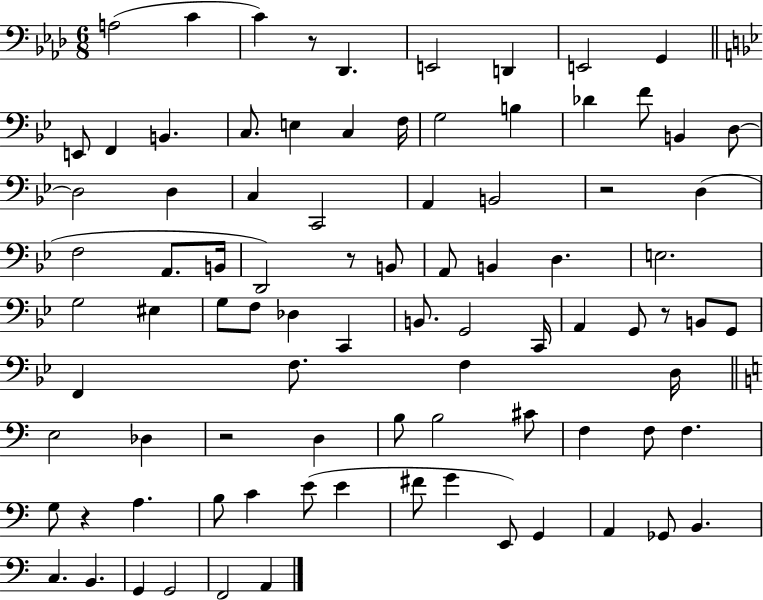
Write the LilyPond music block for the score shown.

{
  \clef bass
  \numericTimeSignature
  \time 6/8
  \key aes \major
  a2( c'4 | c'4) r8 des,4. | e,2 d,4 | e,2 g,4 | \break \bar "||" \break \key g \minor e,8 f,4 b,4. | c8. e4 c4 f16 | g2 b4 | des'4 f'8 b,4 d8~ | \break d2 d4 | c4 c,2 | a,4 b,2 | r2 d4( | \break f2 a,8. b,16 | d,2) r8 b,8 | a,8 b,4 d4. | e2. | \break g2 eis4 | g8 f8 des4 c,4 | b,8. g,2 c,16 | a,4 g,8 r8 b,8 g,8 | \break f,4 f8. f4 d16 | \bar "||" \break \key a \minor e2 des4 | r2 d4 | b8 b2 cis'8 | f4 f8 f4. | \break g8 r4 a4. | b8 c'4 e'8( e'4 | fis'8 g'4 e,8) g,4 | a,4 ges,8 b,4. | \break c4. b,4. | g,4 g,2 | f,2 a,4 | \bar "|."
}